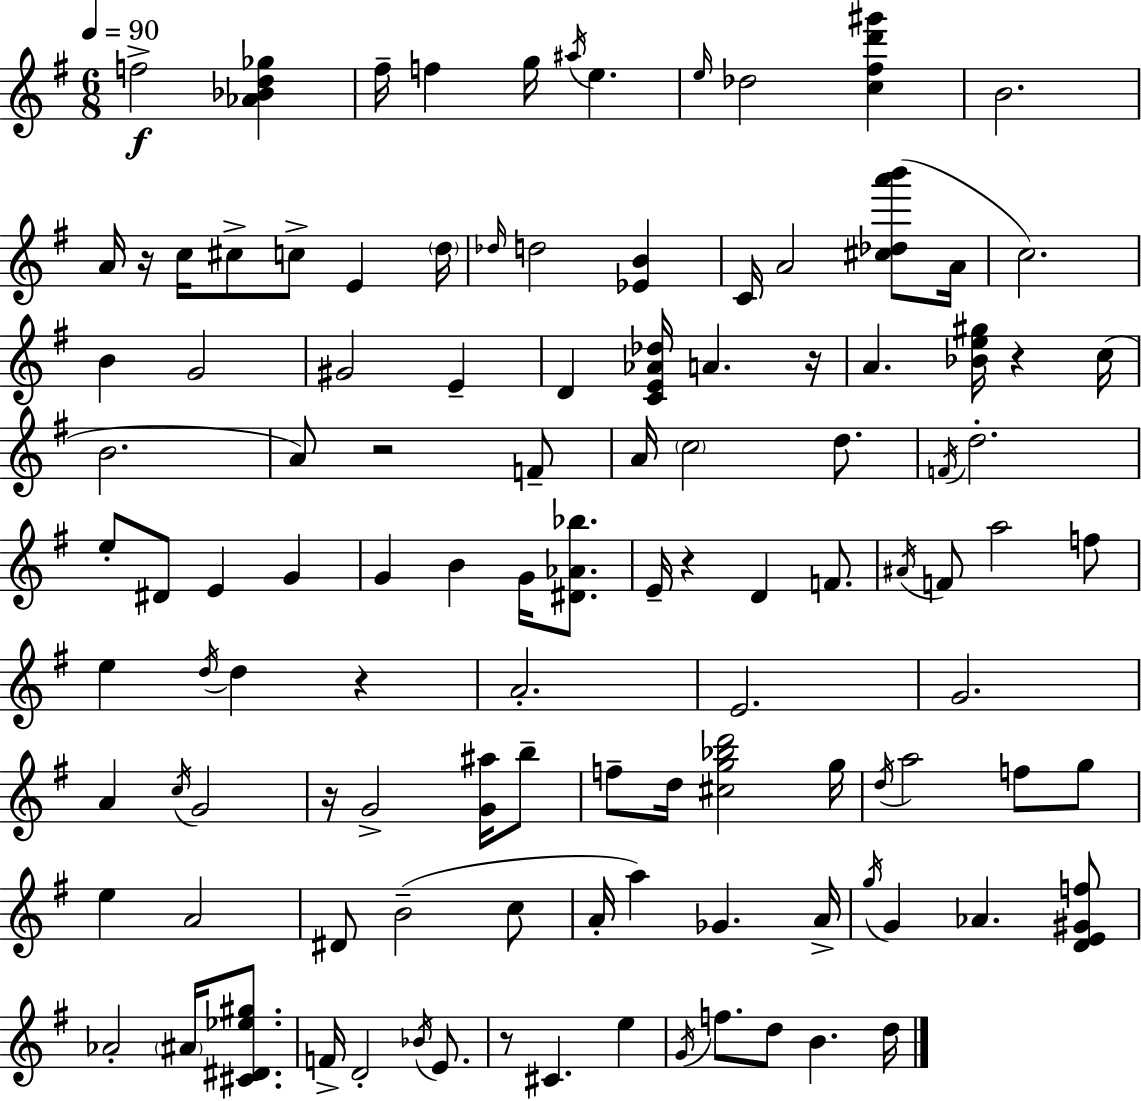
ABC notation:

X:1
T:
M:6/8
L:1/8
Q:1/4=90
K:Em
!f!!accent!=f4 [_A_Bd_g]2 | !tenuto!f/2 =f2 g/2 {/^a/2} e3 | {e/2} _d4 [cf=d'^g']2 | B6 |
A/2 z/2 c/2 !accent!^c !accent!=c E2 d/2 | {_d/2} =d4 [_EB]2 | C/2 A4 ([^c_da'b'] A/2 | c6) |
B2 G4 | ^G4 !tenuto!E2 | D2 [CE_A_d]/2 =A3 z/2 | A3 [_Be^g]/2 z2 (c/2 |
B6 | A) z4 !tenuto!=F | A/2 c4 d3/2 | {/=F/2} .d6 |
.e ^D E2 G2 | G2 B2 G/2 [^D_A_b]3/2 | !tenuto!E/2 z2 D2 =F3/2 | {/^A/2} =F =a4 =f |
e2 {/d/2} d2 z2 | .A6 | E6 | G6 |
A2 {/c/2} G4 | z/2 !accent!G4 [G^a]/2 !tenuto!b | !tenuto!=f d/2 [^cg_bd']4 g/2 | {/d/2} a4 =f g |
e2 A4 | ^D (!tenuto!B4 c | .A/2 a2) _G3 !accent!A/2 | {/g/2} G2 _A3 [DE^G=f] |
._A4 ^A/2 [^C^D_e^g]3/2 | !accent!=F/2 .D4 {/_B/2} E3/2 | z ^C3 e2 | {/G/2} =f3/2 d B3 d/2 |]